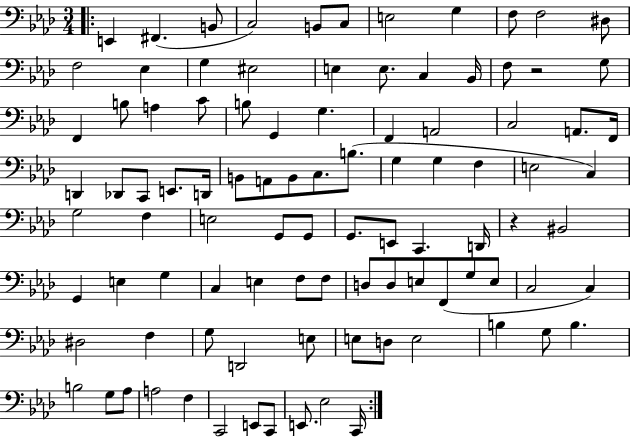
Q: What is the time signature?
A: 3/4